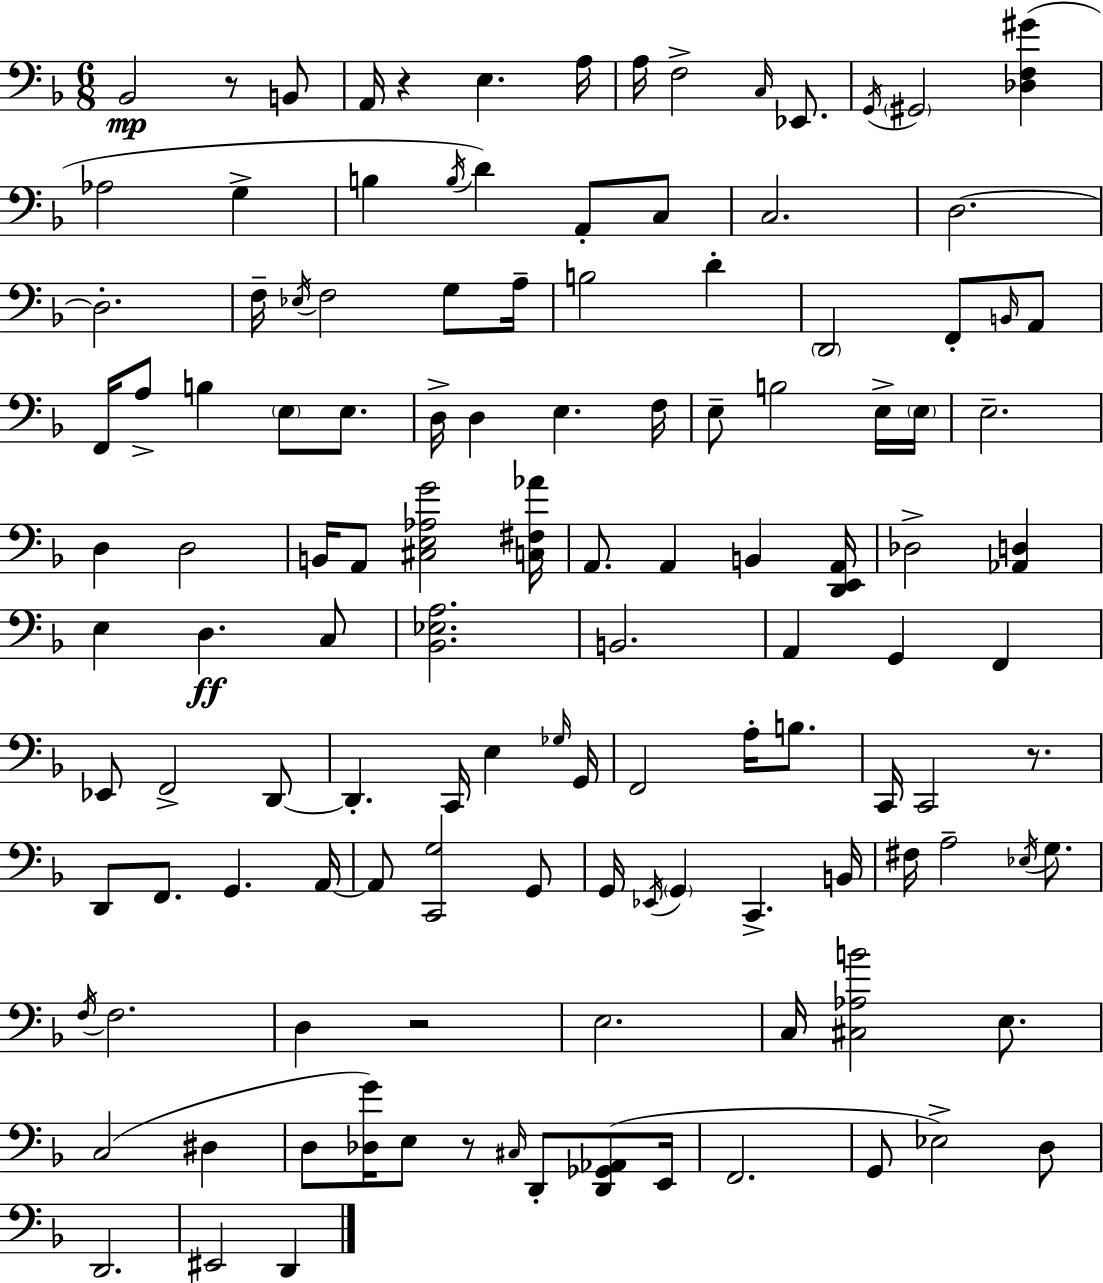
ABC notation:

X:1
T:
M:6/8
L:1/8
K:Dm clef=bass
!mp!B,,4 z =B,, | A,,/2 z2 E,3 A,/2 | A,/2 !accent!F,4 {C,/2} _E,,3/2 | {/G,,/2} ^G,,4 ([_D,F,^G]2 |
_A,4 !accent!G,2 | =B,2 {/=B,/2} D2) .A,, C, | C,6 | D,6- |
.D,6 | !tenuto!F,/2 {/_E,/2} F,4 G, !tenuto!A,/2 | =B,4 .D2 | D,,4 .F,, {=B,,/2} A,, |
F,,/2 !accent!A, =B,2 E, E,3/2 | !accent!D,/2 D,2 E,3 F,/2 | !tenuto!E, =B,4 !accent!E,/2 E,/2 | !tenuto!E,6 |
D,2 D,4 | =B,,/2 A,, [^C,E,_A,G]4 [=C,^F,_A]/2 | A,,3/2 A,,2 =B,,2 [D,,E,,A,,]/2 | !accent!_D,4 [_A,,=D,]2 |
E,2 !ff!D,3 C, | [B,,_E,A,]6 | =B,,6 | A,,2 G,,2 F,,2 |
_E,, !accent!F,,4 D,,- | .D,,3 C,,/2 E,2 {_G,/2} =G,,/2 | F,,4 .A,/2 =B,3/2 | C,,/2 C,,4 z3/2 |
D,, F,,3/2 G,,3 A,,/2- | A,, [C,,G,]4 G,, | G,,/2 {/_E,,/2} G,,2 !accent!C,,3 =B,,/2 | ^F,/2 !tenuto!A,4 {/_E,/2} G,3/2 |
{/F,/2} F,6 | D,2 z4 | E,6 | C,/2 [^C,_A,=B]4 E,3/2 |
(C,4 ^D,2 | D, [_D,G]/2) E, z {^C,/2} .=D,, ([=D,,_G,,_A,,] E,,/2 | F,,6 | G,, !accent!_E,4) D, |
D,,6 | ^E,,4 D,,2 |]